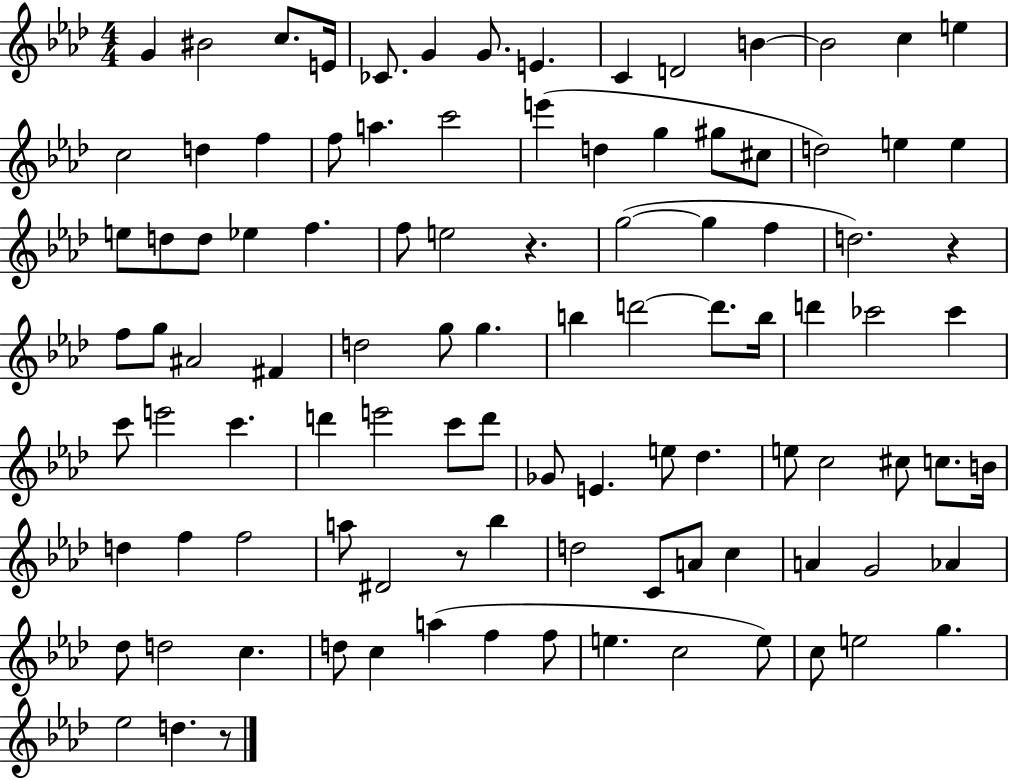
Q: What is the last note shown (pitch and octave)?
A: D5